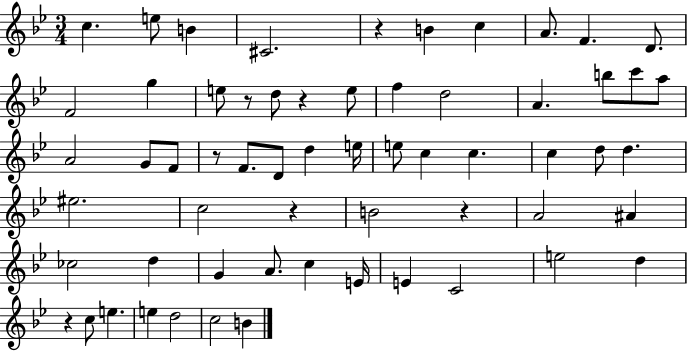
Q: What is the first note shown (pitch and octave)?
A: C5